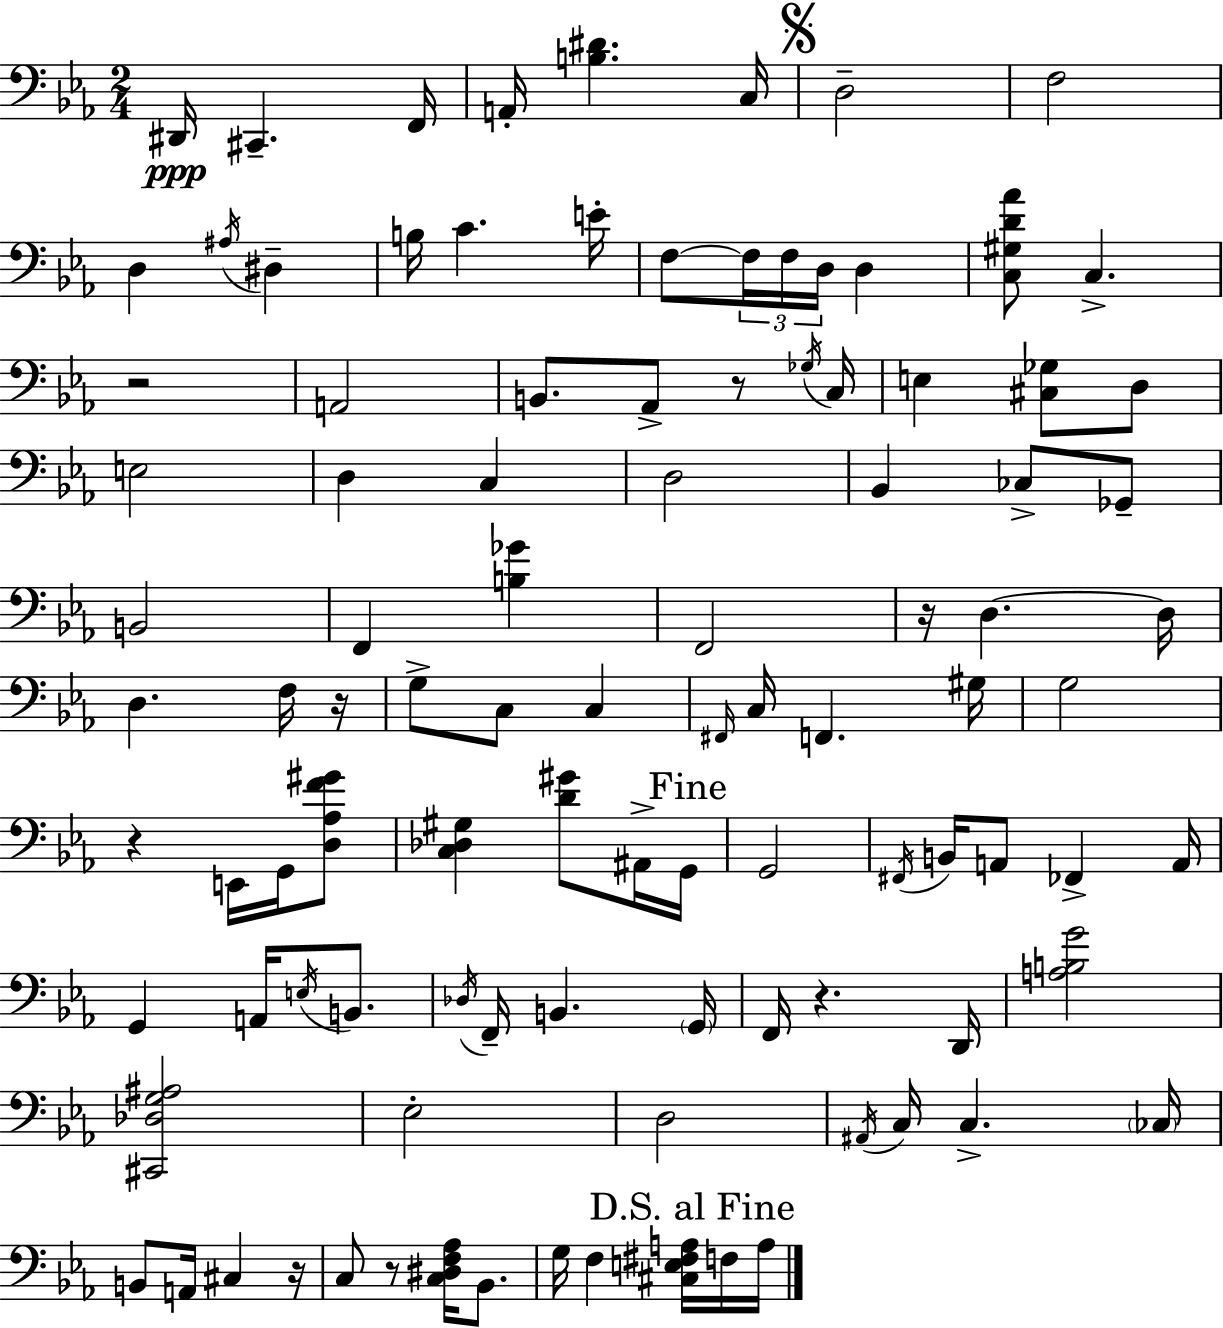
D#2/s C#2/q. F2/s A2/s [B3,D#4]/q. C3/s D3/h F3/h D3/q {A#3/s} D#3/q B3/s C4/q. E4/s F3/e 3(F3/s F3/s D3/s) D3/q [C3,G#3,D4,Ab4]/e C3/q. R/h A2/h B2/e. Ab2/e R/e {Gb3/s} C3/s E3/q [C#3,Gb3]/e D3/e E3/h D3/q C3/q D3/h Bb2/q Cb3/e Gb2/e B2/h F2/q [B3,Gb4]/q F2/h R/s D3/q. D3/s D3/q. F3/s R/s G3/e C3/e C3/q {F#2/s} C3/s F2/q. G#3/s G3/h R/q E2/s G2/s [D3,Ab3,F4,G#4]/e [C3,Db3,G#3]/q [D4,G#4]/e A#2/s G2/s G2/h {F#2/s} B2/s A2/e Fb2/q A2/s G2/q A2/s {E3/s} B2/e. {Db3/s} F2/s B2/q. G2/s F2/s R/q. D2/s [A3,B3,G4]/h [C#2,Db3,G3,A#3]/h Eb3/h D3/h {A#2/s} C3/s C3/q. Cb3/s B2/e A2/s C#3/q R/s C3/e R/e [C3,D#3,F3,Ab3]/s Bb2/e. G3/s F3/q [C#3,E3,F#3,A3]/s F3/s A3/s